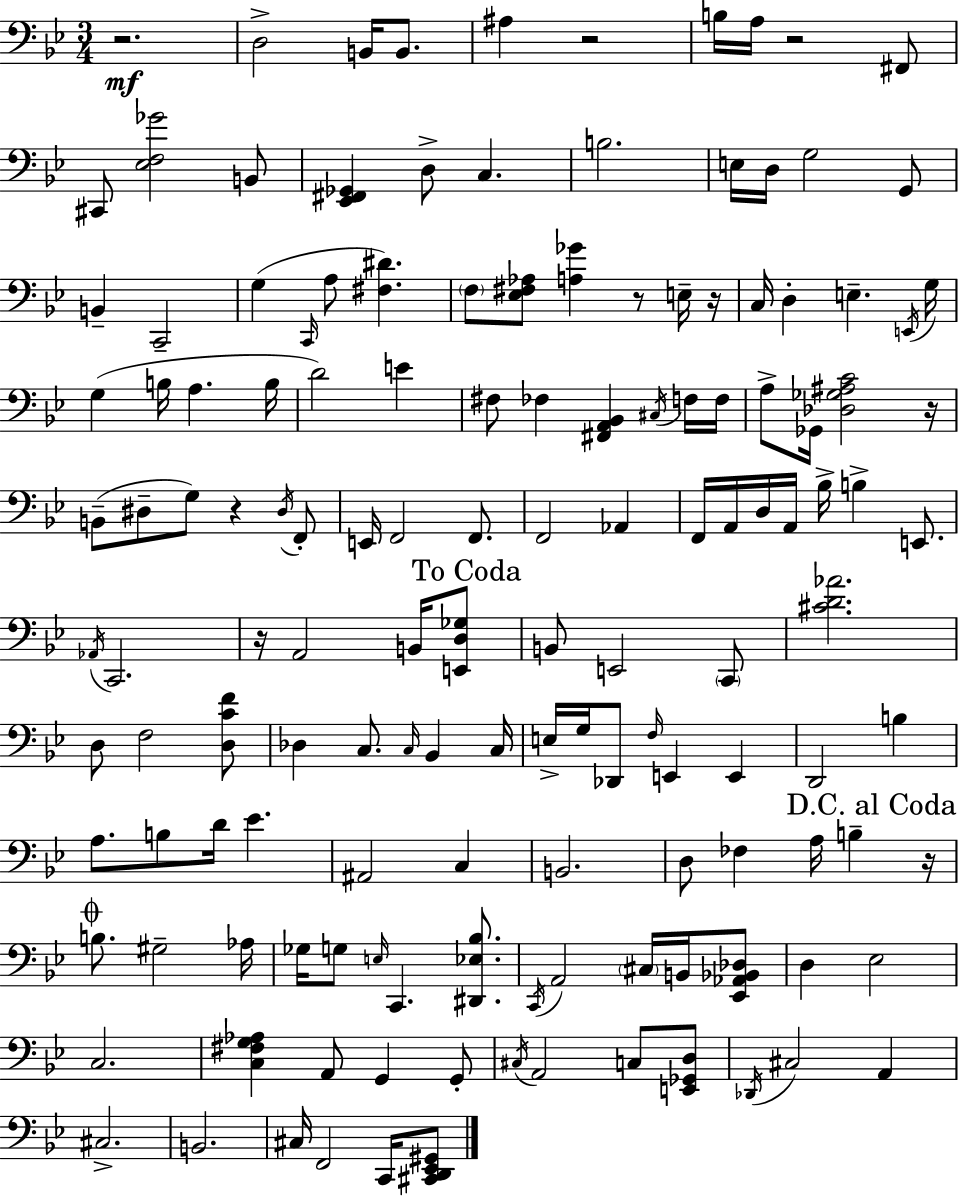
R/h. D3/h B2/s B2/e. A#3/q R/h B3/s A3/s R/h F#2/e C#2/e [Eb3,F3,Gb4]/h B2/e [Eb2,F#2,Gb2]/q D3/e C3/q. B3/h. E3/s D3/s G3/h G2/e B2/q C2/h G3/q {C2/s} A3/e [F#3,D#4]/q. F3/e [Eb3,F#3,Ab3]/e [A3,Gb4]/q R/e E3/s R/s C3/s D3/q E3/q. {E2/s} G3/s G3/q B3/s A3/q. B3/s D4/h E4/q F#3/e Fb3/q [F#2,A2,Bb2]/q {C#3/s} F3/s F3/s A3/e Gb2/s [Db3,Gb3,A#3,C4]/h R/s B2/e D#3/e G3/e R/q {D#3/s} F2/e E2/s F2/h F2/e. F2/h Ab2/q F2/s A2/s D3/s A2/s Bb3/s B3/q E2/e. {Ab2/s} C2/h. R/s A2/h B2/s [E2,D3,Gb3]/e B2/e E2/h C2/e [C#4,D4,Ab4]/h. D3/e F3/h [D3,C4,F4]/e Db3/q C3/e. {C3/s} Bb2/q C3/s E3/s G3/s Db2/e {F3/s} E2/q E2/q D2/h B3/q A3/e. B3/e D4/s Eb4/q. A#2/h C3/q B2/h. D3/e Fb3/q A3/s B3/q R/s B3/e. G#3/h Ab3/s Gb3/s G3/e {E3/s} C2/q. [D#2,Eb3,Bb3]/e. {C2/s} A2/h C#3/s B2/s [Eb2,Ab2,Bb2,Db3]/e D3/q Eb3/h C3/h. [C3,F#3,G3,Ab3]/q A2/e G2/q G2/e {C#3/s} A2/h C3/e [E2,Gb2,D3]/e {Db2/s} C#3/h A2/q C#3/h. B2/h. C#3/s F2/h C2/s [C#2,D2,Eb2,G#2]/e